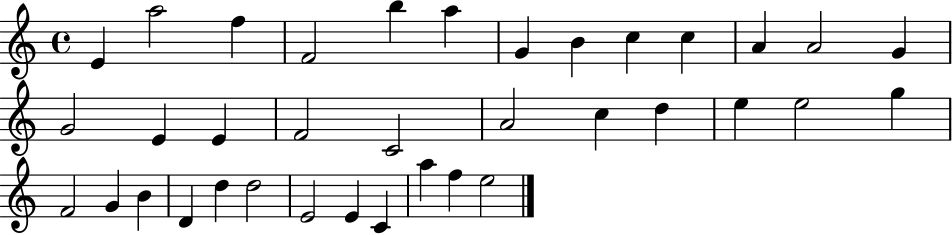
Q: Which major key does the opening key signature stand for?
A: C major